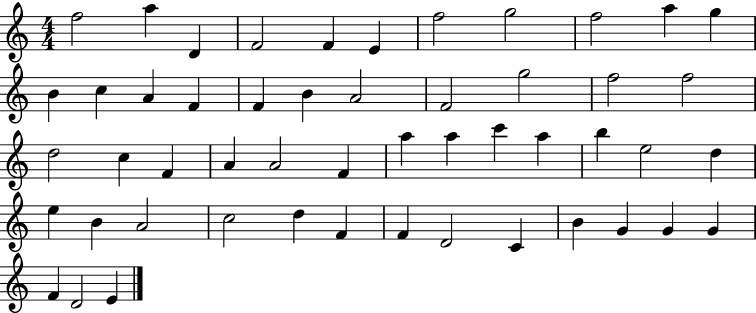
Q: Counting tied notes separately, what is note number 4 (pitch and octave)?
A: F4